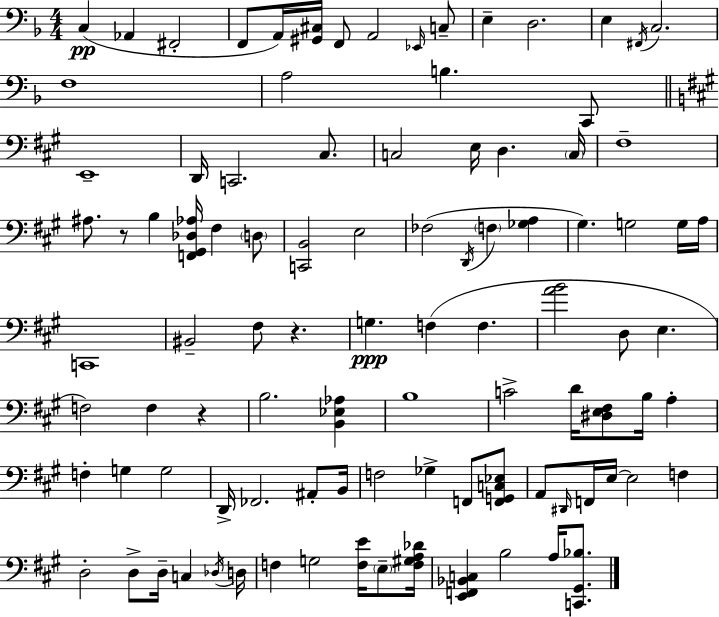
X:1
T:
M:4/4
L:1/8
K:Dm clef=bass
(!pp!C,2 _A,,2 .^F,,4 | F,, A,,/2) [^G,,^C,]/2 F,, A,,4 {_E,,/2} !tenuto!=C, | !tenuto!E,2 D,6 | E,2 {/^F,,/2} C,6 |
F,8 | A,4 =B,3 C,, ||
K:A clef=bass
!tenuto!E,,8 | D,,/2 =C,,6 ^C,3/2 | =C,4 E,/2 D,3 =C,/2 | !tenuto!F,8 |
^A,3/2 z B,2 [=F,,G,,_D,_A,]/2 ^F,2 =D, | [=C,,B,,]4 E,4 | (_F,4 {/D,,/2} =F,2 [_G,A,]2 | G,3) =G,4 =G,/2 A,/2 |
=C,,8 | !tenuto!^B,,4 F, z3 | !ppp!=G,3 (=F,2 =F,3 | [AB]4 D, E,3 |
=F,4) =F,2 z2 | B,6 [B,,_E,_A,]2 | B,8 | !accent!=C4 D/2 [^D,E,F,] B,/2 .A,2 |
.=F,2 =G,2 =G,4 | !accent!D,,/2 _F,,6 .^A,, B,,/2 | =F,4 !accent!_G,2 =F,, [=F,,=G,,=C,_E,] | A,, {^D,,/2} =F,,/2 E,/2- E,4 =F,2 |
.D,4 !accent!D, !tenuto!D,/2 =C,2 {/_D,/2} =D,/2 | =F,2 =G,4 [=F,E]/2 !tenuto!E, [=F,^G,A,_D]/2 | [E,,=F,,_B,,=C,]2 =B,4 A,/2 [=C,,G,,_B,]3/2 |]